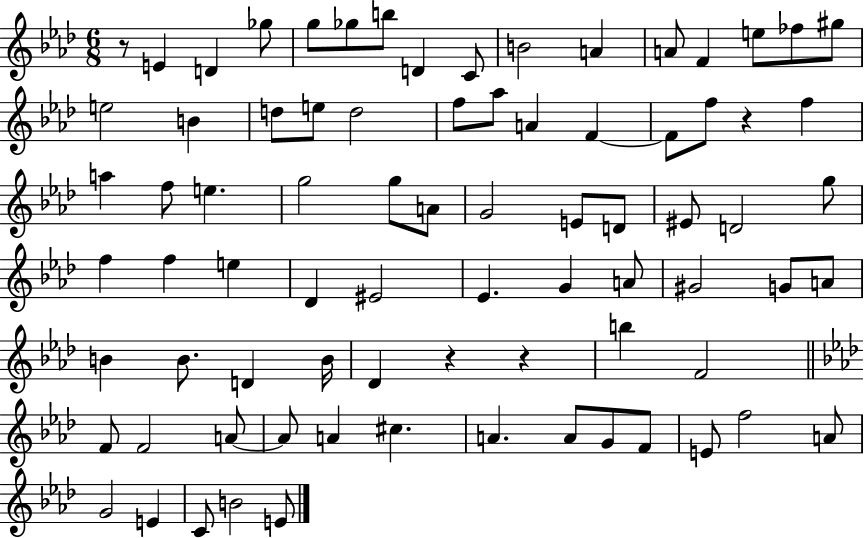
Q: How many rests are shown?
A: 4